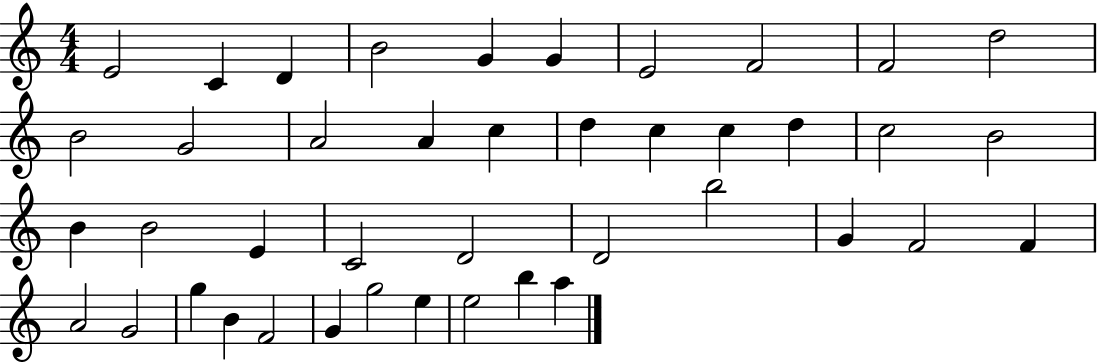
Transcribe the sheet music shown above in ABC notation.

X:1
T:
M:4/4
L:1/8
K:C
E4 C2 D2 | B4 G2 G2 | E4 F4 | F4 d4 |
B4 G4 | A4 A2 c2 | d2 c2 c2 d2 | c4 B4 |
B2 B4 E2 | C4 D4 | D4 b4 | G2 F4 F2 |
A4 G4 | g2 B2 F4 | G2 g4 e2 | e4 b2 a2 |]